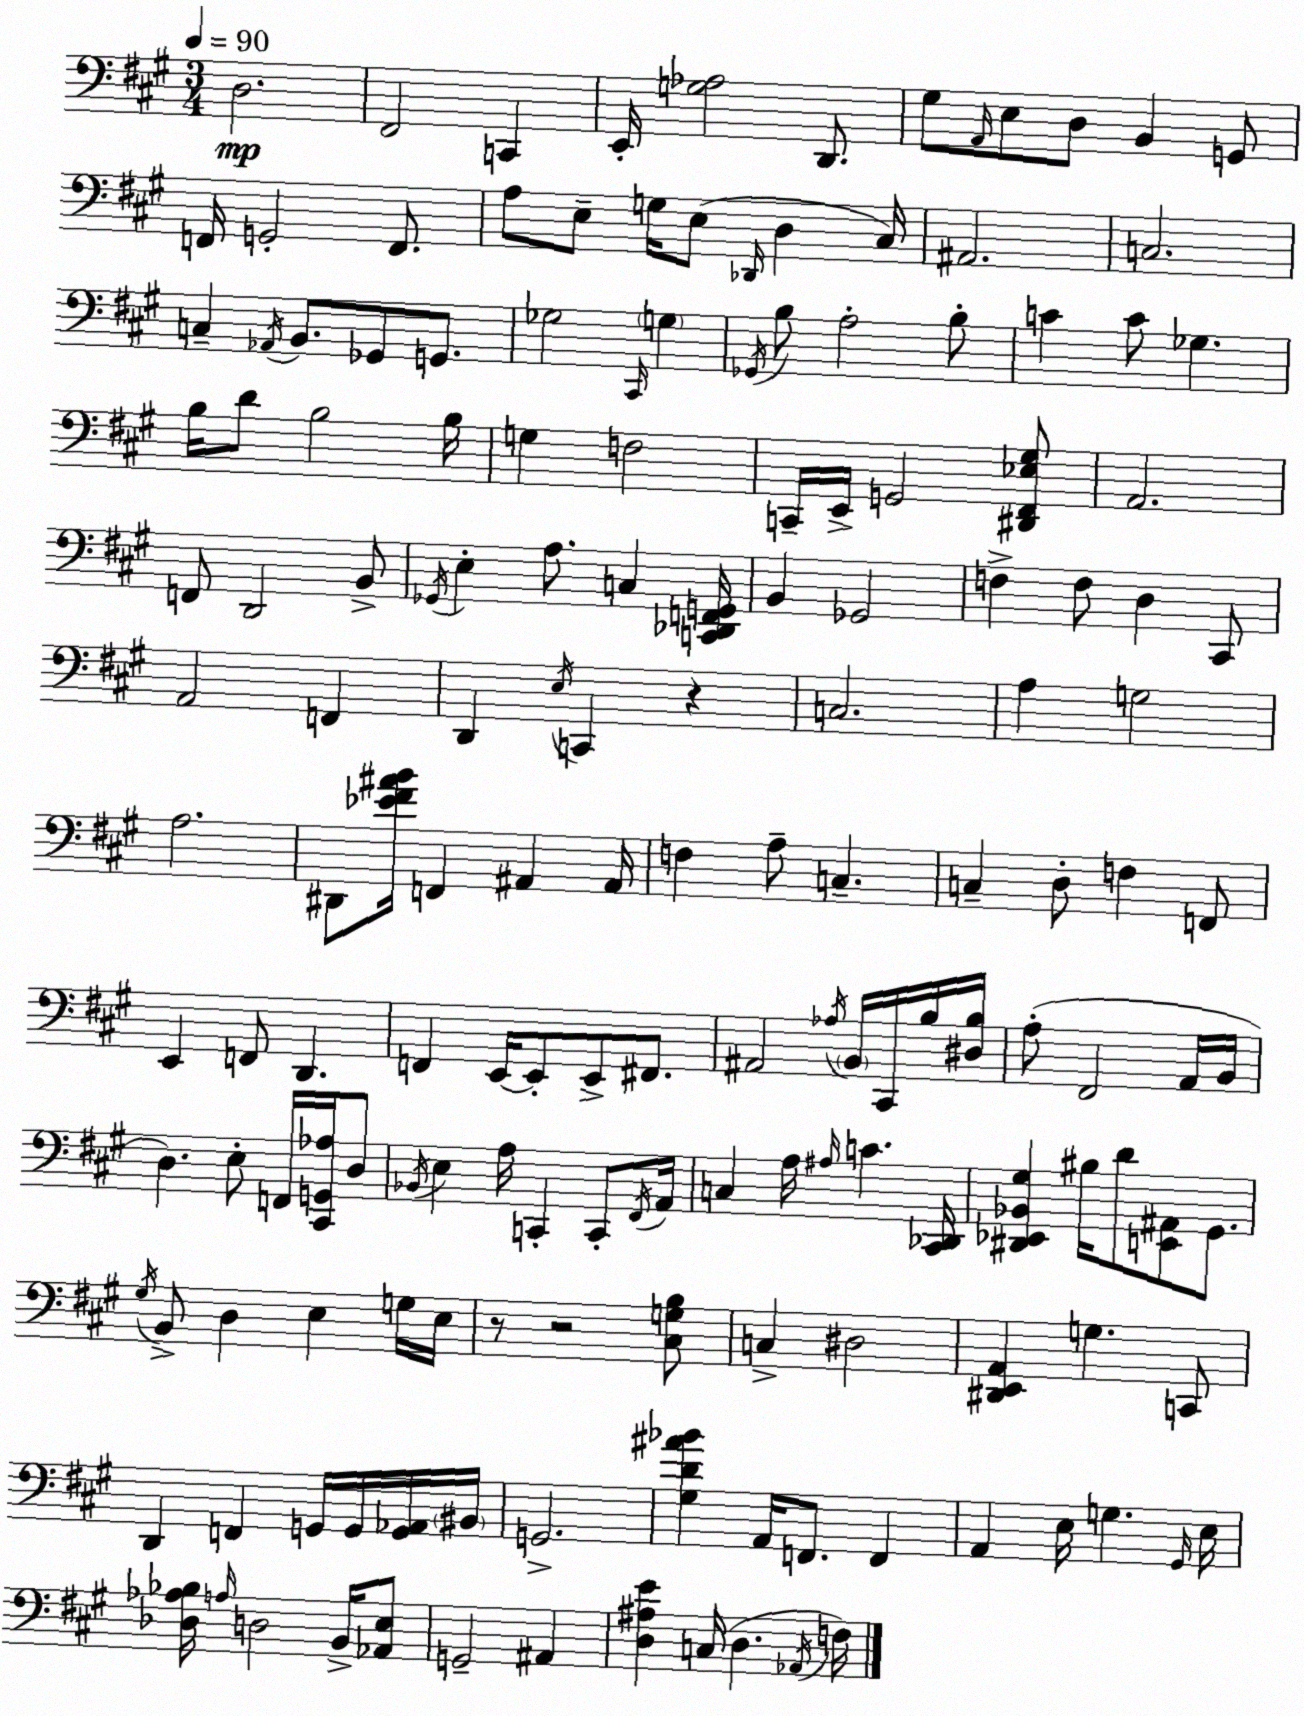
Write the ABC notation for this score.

X:1
T:
M:3/4
L:1/8
Q:1/4=90
K:A clef=bass
!mp!D,6 | F,,4 =C,,2 | .E,,/2 [=G,_A,]4 D,,3/2 | G, {A,,/2} E, D, B,,2 =G,, |
=F,,/2 .=G,,4 =F,,3/2 | A, !tenuto!E, =G,/2 (E, {_D,,/2} =D,2 C,/2) | ^A,,6 | =C,6 |
!tenuto!=C,2 {/_A,,/2} B,,3/2 _G,, =G,,3/2 | _G,4 {C,,/2} =G,2 | {/_G,,/2} B, .A,4 .B, | =C2 =C _G,3 |
B,/2 D B,4 B,/2 | =G,2 =F,4 | !tenuto!=C,,/2 !accent!E,,/2 =G,,4 [^D,,F,,_E,^G,] | A,,6 |
=F,, D,,4 !accent!B,, | {/_G,,/2} .E,2 A,3/2 =C,2 [=C,,_D,,=F,,=G,,]/2 | B,,2 _G,,4 | !accent!=F,2 =F, D,2 C,, |
A,,4 =F,,2 | D,,2 {/E,/2} =C,,2 z2 | =C,6 | A,2 =G,4 |
A,6 | ^D,, [_EF^AB]/2 =F,,2 ^A,,2 ^A,,/2 | =F,2 !tenuto!A, !tenuto!=C,3 | !tenuto!=C,2 .D, =F,2 =F,, |
E,,2 =F,, D,,3 | =F,,2 E,,/2- .E,, !accent!E,, ^F,,3/2 | ^A,,4 {/_A,/2} B,,/2 C,,/2 B,/2 [^D,B,]/2 | (.A, F,,4 A,,/2 B,,/2 |
D,3) .E, =F,,/2 [C,,=G,,_A,]/2 D, | {/_B,,/2} E,2 A,/2 .=C,,2 .=C,, {/F,,/2} A,,/2 | =C,2 A,/2 {^A,/2} =C3 [^C,,_D,,]/2 | [^D,,_E,,_B,,G,]2 ^B,/2 =D [=E,,^A,,] G,,3/2 |
{/G,/2} !accent!B,, D,2 E,2 =G,/2 E,/2 | z z4 [C,=G,B,] | !accent!=C,2 ^D,4 | [^D,,E,,A,,]2 =G,3 =C,, |
D,,2 =F,,2 =G,,/2 =G,,/2 [=G,,_A,,]/2 ^B,,/2 | !accent!=G,,6 | [G,D^A_B]2 =A,,/2 =F,,3/2 =F,,2 | A,,2 E,/2 =G,3 {^G,,/2} E,/2 |
[_D,_A,_B,]/2 {=A,/2} =D,4 !accent!=B,,/2 [_A,,E,] | !tenuto!=G,,4 ^A,,2 | [D,^A,E]2 (=C,/2 D,3 {/_A,,/2} =F,/2) |]